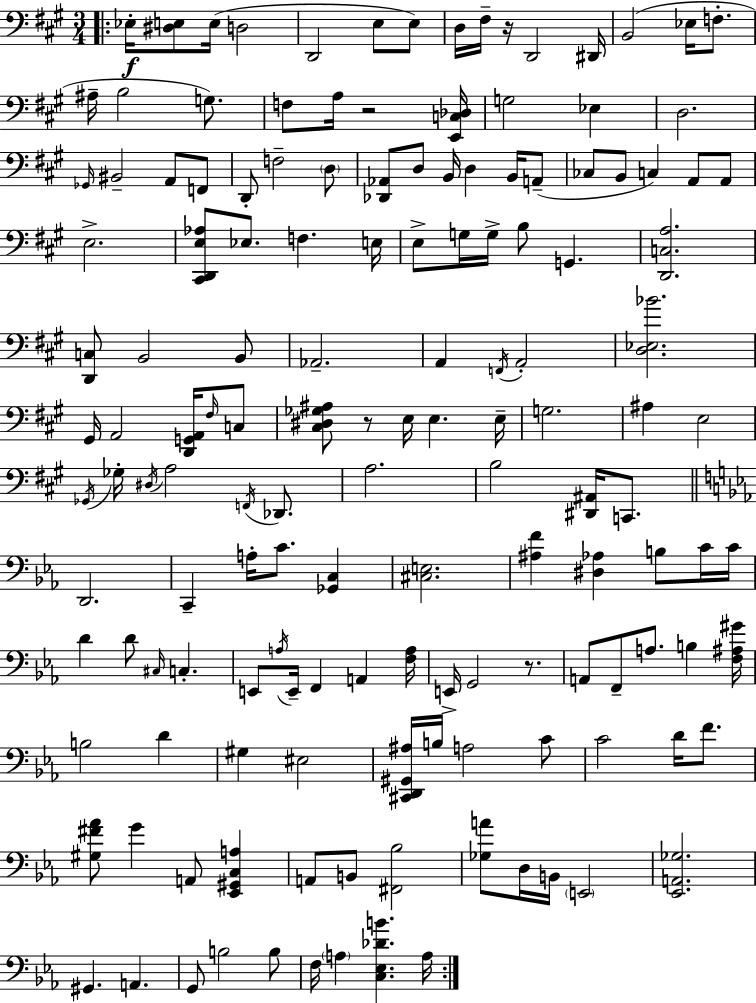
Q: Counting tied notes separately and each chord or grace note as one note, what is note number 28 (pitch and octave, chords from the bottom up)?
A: D2